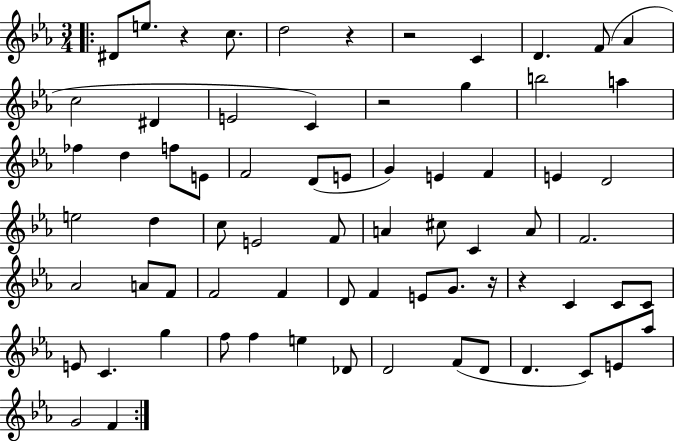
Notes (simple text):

D#4/e E5/e. R/q C5/e. D5/h R/q R/h C4/q D4/q. F4/e Ab4/q C5/h D#4/q E4/h C4/q R/h G5/q B5/h A5/q Fb5/q D5/q F5/e E4/e F4/h D4/e E4/e G4/q E4/q F4/q E4/q D4/h E5/h D5/q C5/e E4/h F4/e A4/q C#5/e C4/q A4/e F4/h. Ab4/h A4/e F4/e F4/h F4/q D4/e F4/q E4/e G4/e. R/s R/q C4/q C4/e C4/e E4/e C4/q. G5/q F5/e F5/q E5/q Db4/e D4/h F4/e D4/e D4/q. C4/e E4/e Ab5/e G4/h F4/q